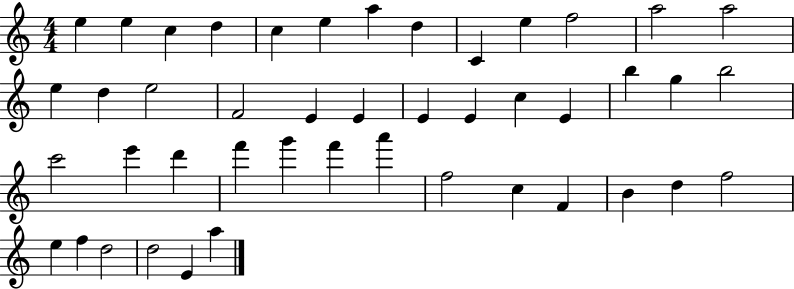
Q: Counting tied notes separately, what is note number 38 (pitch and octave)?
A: D5